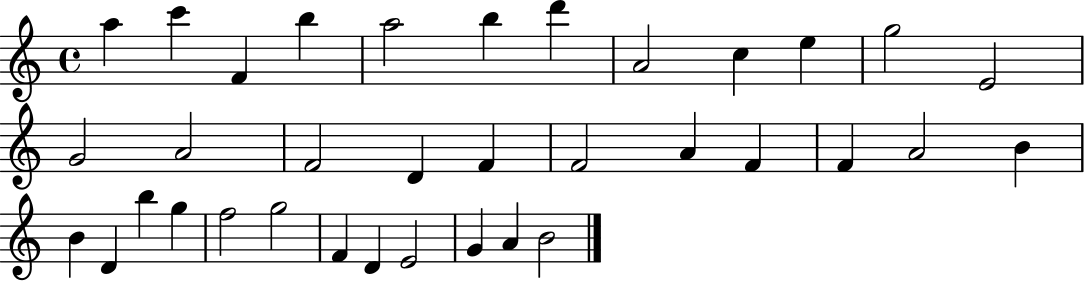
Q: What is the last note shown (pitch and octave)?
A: B4